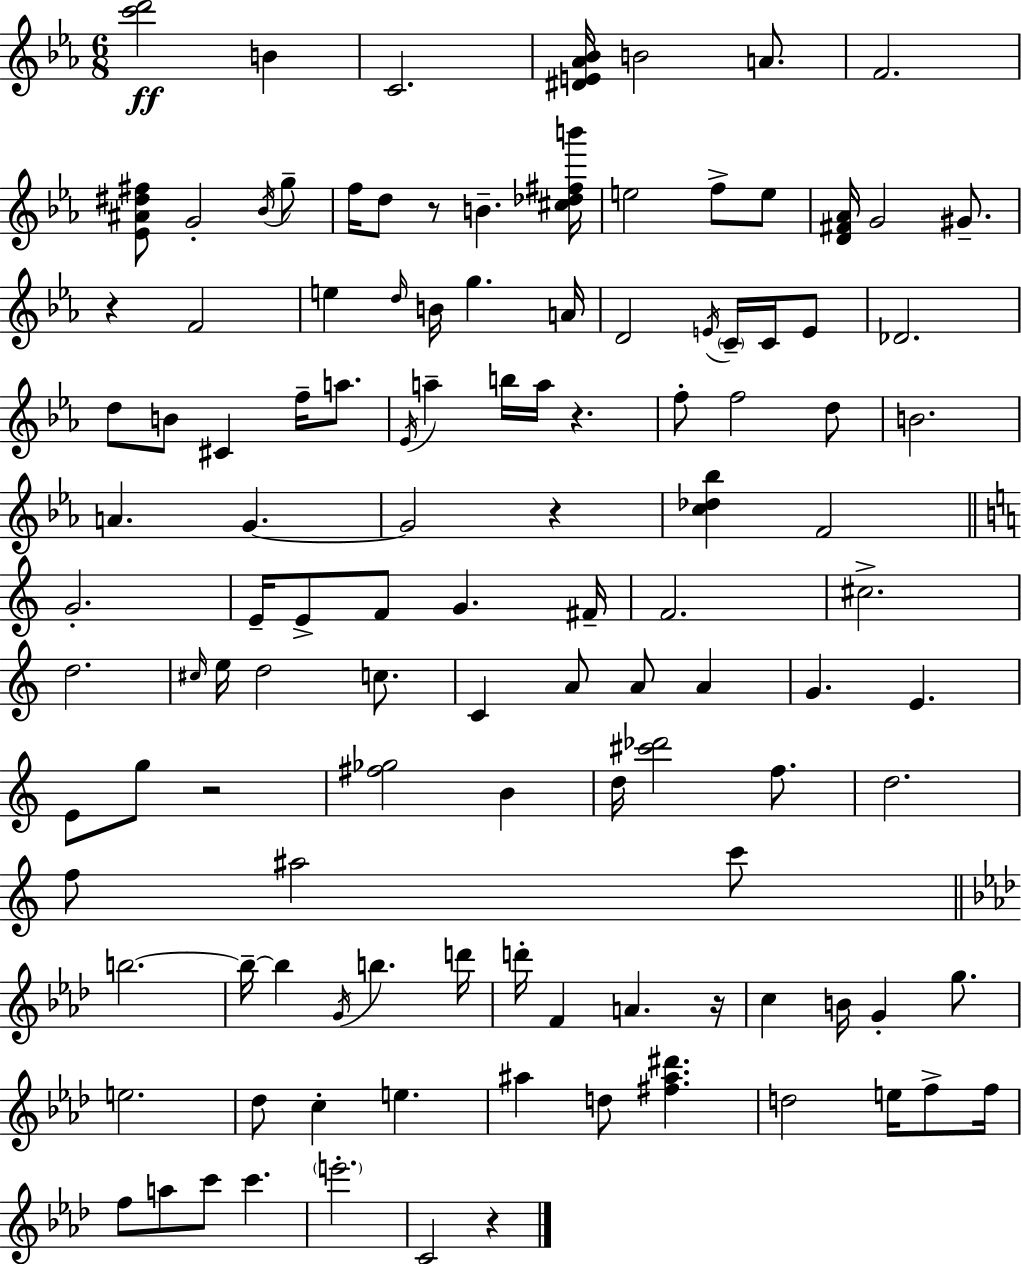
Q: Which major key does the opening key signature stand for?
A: Eb major